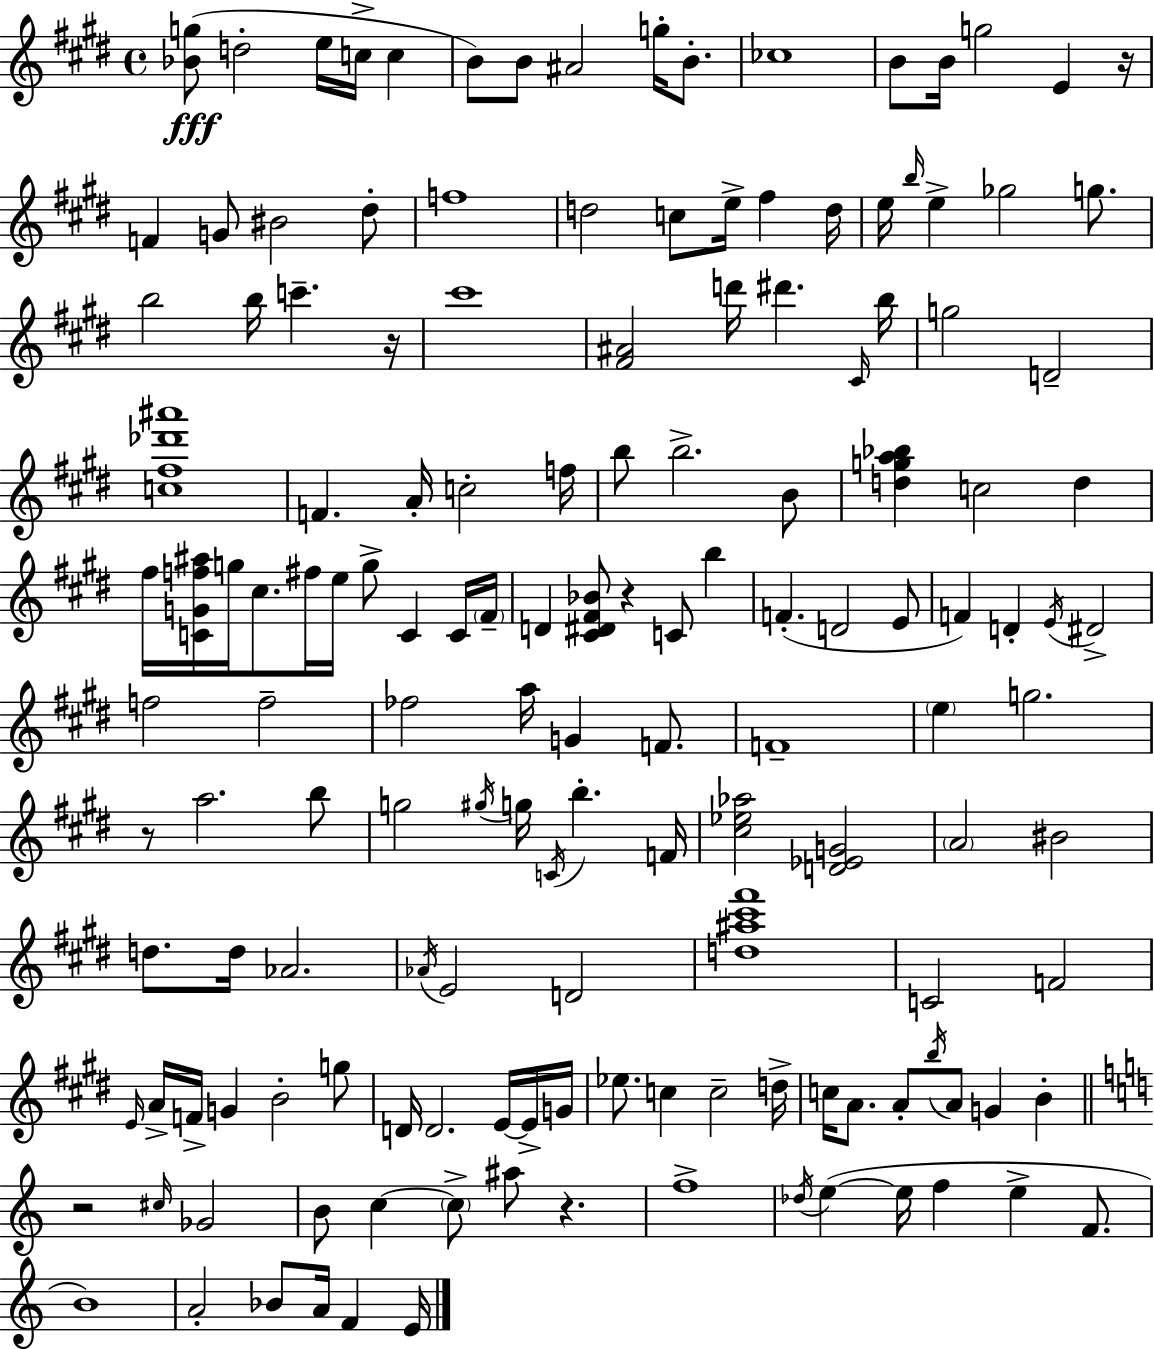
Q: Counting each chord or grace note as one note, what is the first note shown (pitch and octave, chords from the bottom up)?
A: [Bb4,G5]